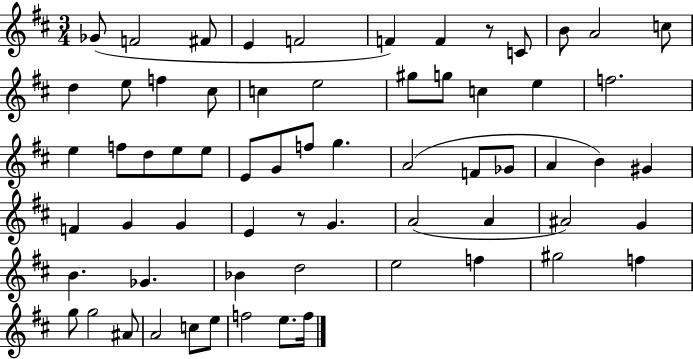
{
  \clef treble
  \numericTimeSignature
  \time 3/4
  \key d \major
  ges'8( f'2 fis'8 | e'4 f'2 | f'4) f'4 r8 c'8 | b'8 a'2 c''8 | \break d''4 e''8 f''4 cis''8 | c''4 e''2 | gis''8 g''8 c''4 e''4 | f''2. | \break e''4 f''8 d''8 e''8 e''8 | e'8 g'8 f''8 g''4. | a'2( f'8 ges'8 | a'4 b'4) gis'4 | \break f'4 g'4 g'4 | e'4 r8 g'4. | a'2( a'4 | ais'2) g'4 | \break b'4. ges'4. | bes'4 d''2 | e''2 f''4 | gis''2 f''4 | \break g''8 g''2 ais'8 | a'2 c''8 e''8 | f''2 e''8. f''16 | \bar "|."
}